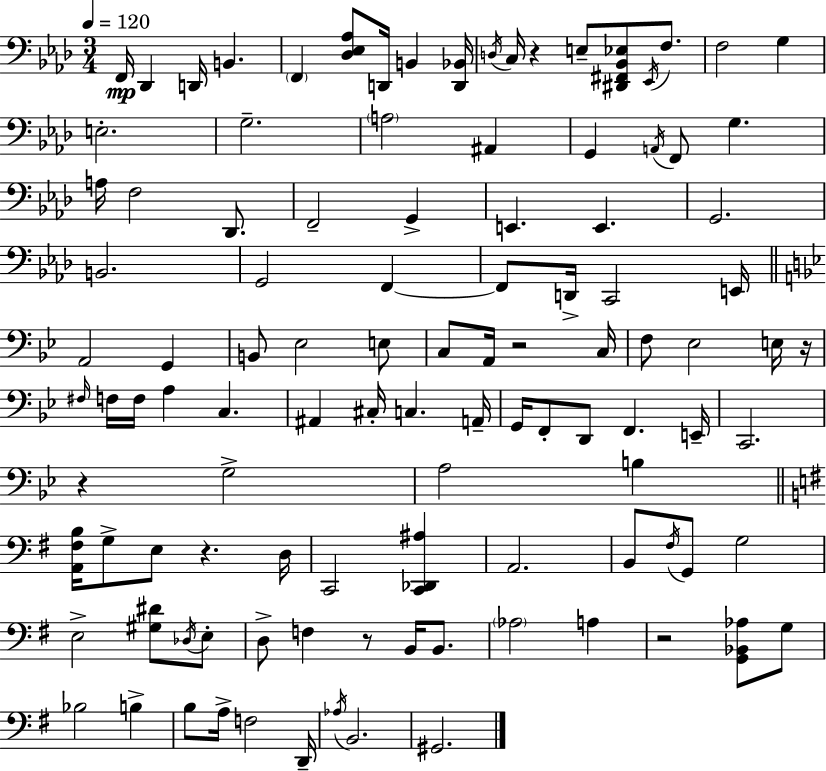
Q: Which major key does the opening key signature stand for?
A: Ab major